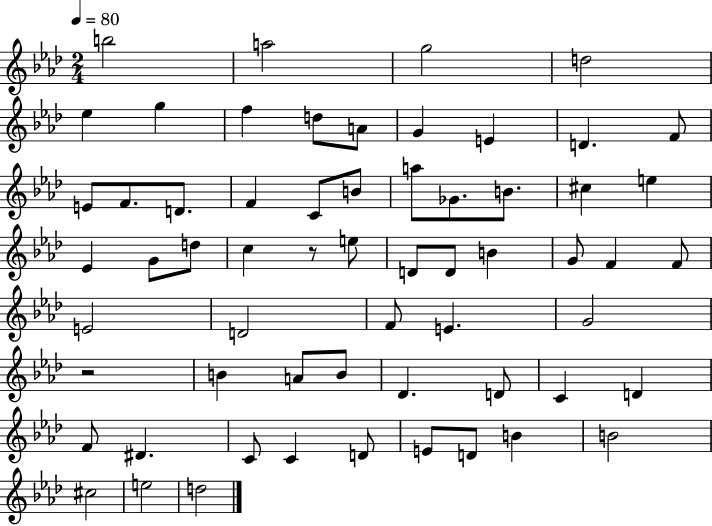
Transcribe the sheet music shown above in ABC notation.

X:1
T:
M:2/4
L:1/8
Q:1/4=80
K:Ab
=b4 | =a4 | g4 | =d4 |
e2 g2 | f2 =d =A | G2 =E2 | =D3 F |
=E F3/2 =D3/2 | F2 C =B | =a _G3/2 =B3/2 | ^c2 =e2 |
E2 G =d | c2 z =e | =D =D =B2 | G F2 F |
=E4 | =D4 | F =E3 | G4 |
z4 | =B2 =A =B | D3 =D | C2 =D2 |
F ^D3 | C C2 =D | =E =D =B2 | =B4 |
^c4 | =e4 | =d4 |]